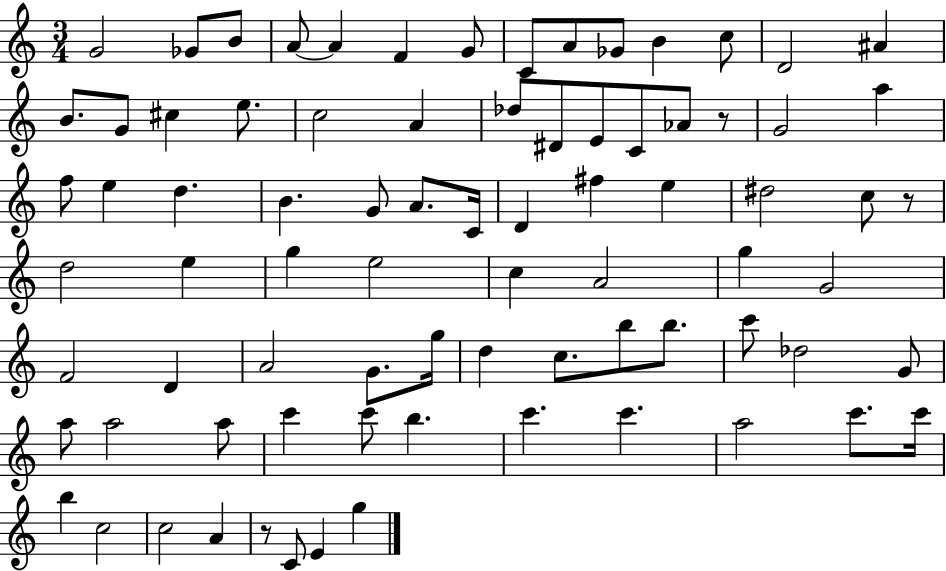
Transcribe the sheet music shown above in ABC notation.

X:1
T:
M:3/4
L:1/8
K:C
G4 _G B | A- A2 F2 G | C A _G B2 c | D4 ^A2 |
B3/2 G ^c2 e3/2 | c4 A2 | _d ^D E C _A z | G4 a2 |
f e2 d3 | B3 G A3/2 C/2 | D2 ^f2 e2 | ^d4 c z |
d4 e2 | g2 e4 | c2 A4 | g2 G4 |
F4 D2 | A4 G3/2 g/2 | d2 c3/2 b b3/2 | c' _d4 G |
a a4 a | c'2 c' b3 | c'3 c'3 | a4 c'3/2 c'/2 |
b2 c4 | c4 A2 | z C E2 g2 |]